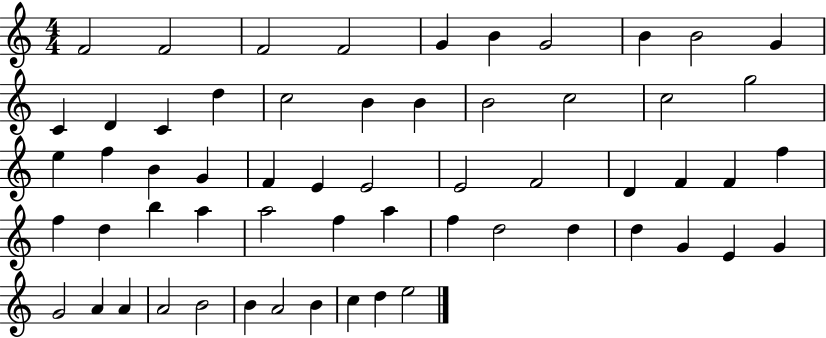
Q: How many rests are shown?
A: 0